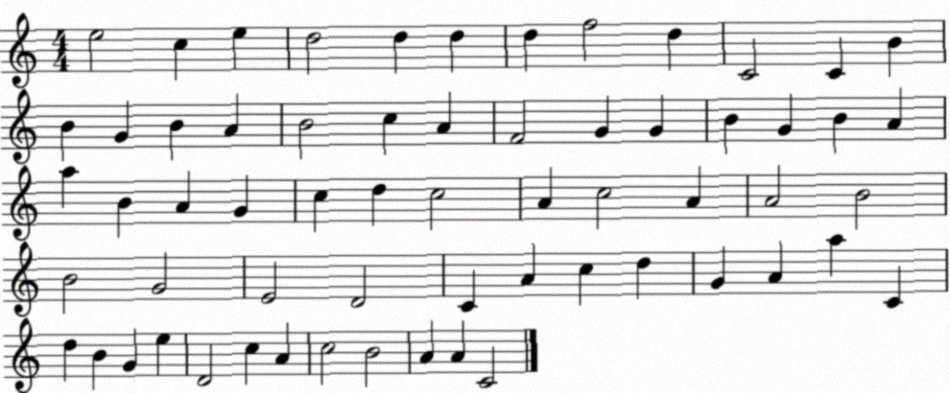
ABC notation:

X:1
T:
M:4/4
L:1/8
K:C
e4 c2 e2 | d4 d2 d2 | d2 f4 d2 | C4 C2 B2 |
B2 G2 B2 A2 | B4 c2 A2 | F4 G2 G2 | B2 G2 B2 A2 |
a2 B2 A2 G2 | c2 d2 c4 | A2 c4 A2 | A4 B4 |
B4 G4 | E4 D4 | C2 A2 c2 d2 | G2 A2 a2 C2 |
d2 B2 G2 e2 | D4 c2 A2 | c4 B4 | A2 A2 C4 |]